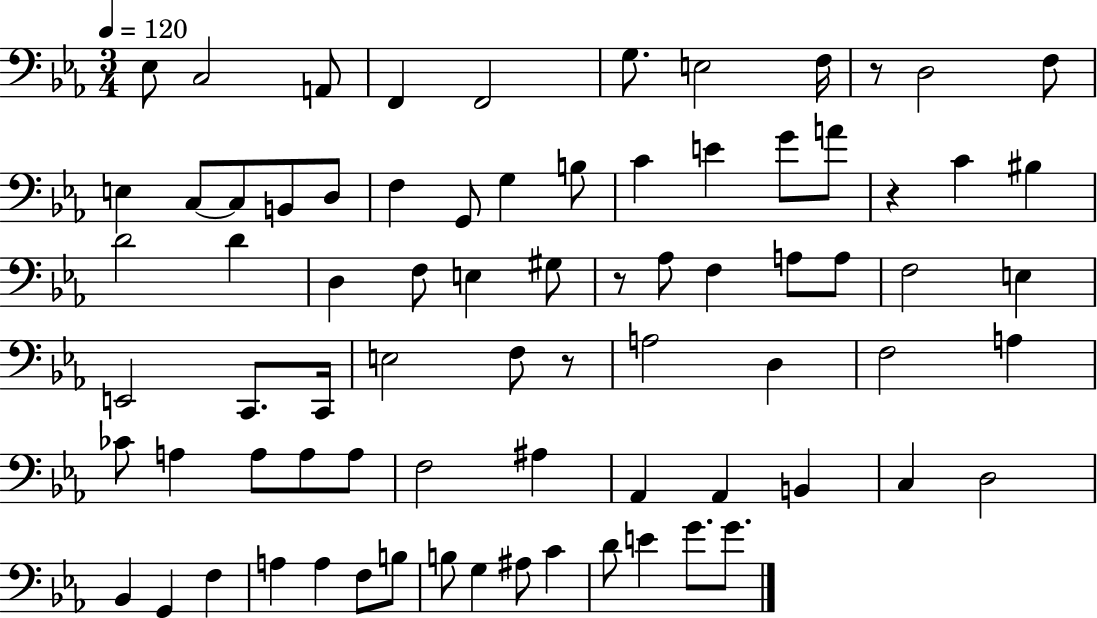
{
  \clef bass
  \numericTimeSignature
  \time 3/4
  \key ees \major
  \tempo 4 = 120
  ees8 c2 a,8 | f,4 f,2 | g8. e2 f16 | r8 d2 f8 | \break e4 c8~ c8 b,8 d8 | f4 g,8 g4 b8 | c'4 e'4 g'8 a'8 | r4 c'4 bis4 | \break d'2 d'4 | d4 f8 e4 gis8 | r8 aes8 f4 a8 a8 | f2 e4 | \break e,2 c,8. c,16 | e2 f8 r8 | a2 d4 | f2 a4 | \break ces'8 a4 a8 a8 a8 | f2 ais4 | aes,4 aes,4 b,4 | c4 d2 | \break bes,4 g,4 f4 | a4 a4 f8 b8 | b8 g4 ais8 c'4 | d'8 e'4 g'8. g'8. | \break \bar "|."
}